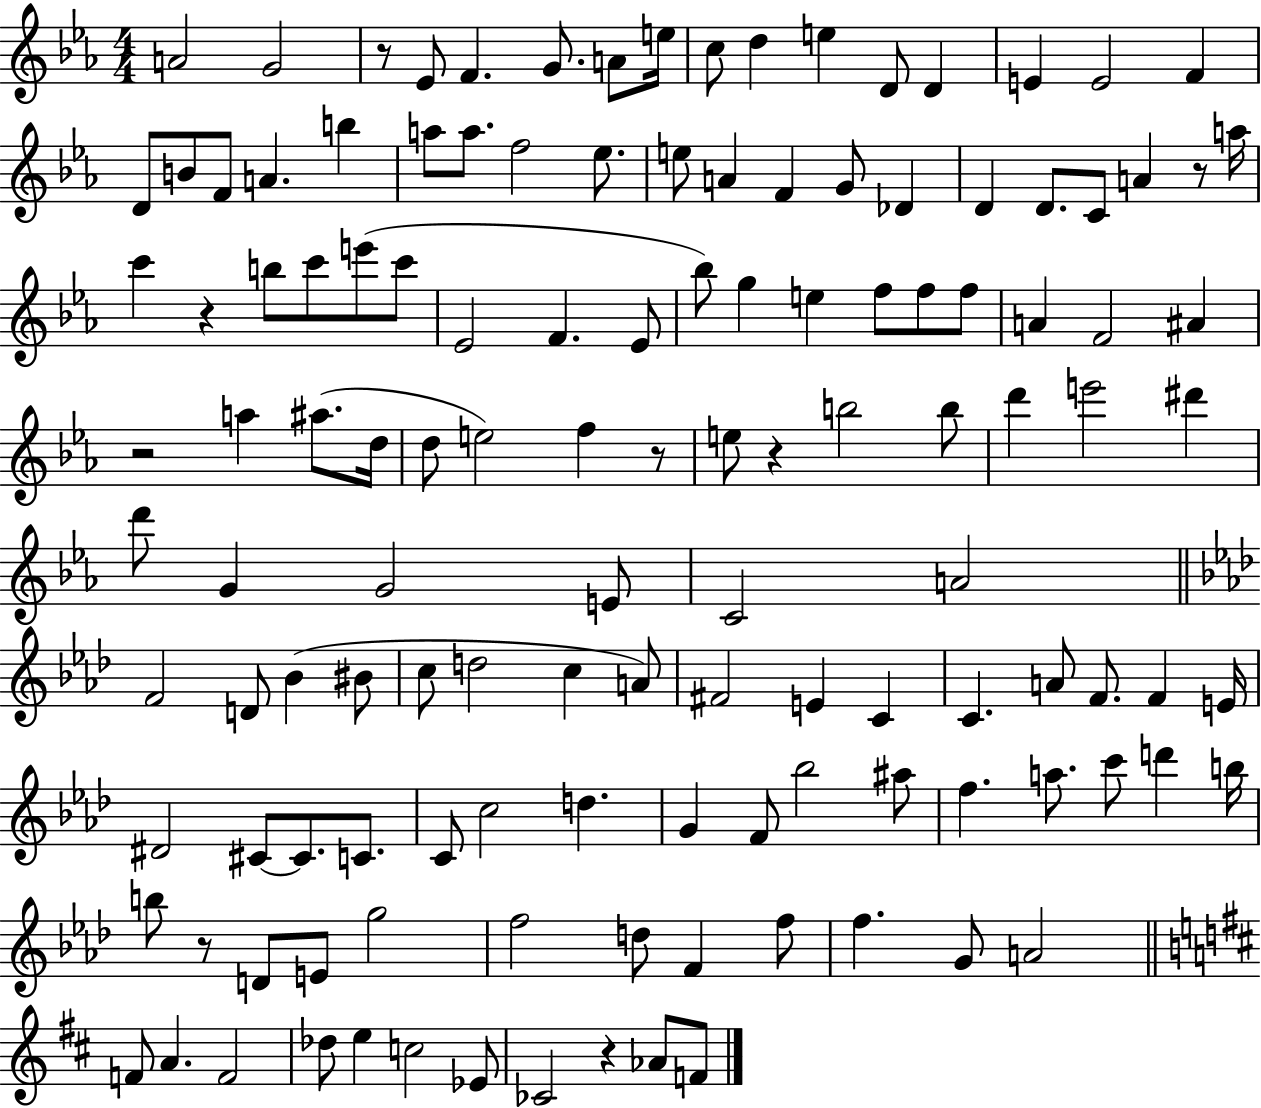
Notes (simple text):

A4/h G4/h R/e Eb4/e F4/q. G4/e. A4/e E5/s C5/e D5/q E5/q D4/e D4/q E4/q E4/h F4/q D4/e B4/e F4/e A4/q. B5/q A5/e A5/e. F5/h Eb5/e. E5/e A4/q F4/q G4/e Db4/q D4/q D4/e. C4/e A4/q R/e A5/s C6/q R/q B5/e C6/e E6/e C6/e Eb4/h F4/q. Eb4/e Bb5/e G5/q E5/q F5/e F5/e F5/e A4/q F4/h A#4/q R/h A5/q A#5/e. D5/s D5/e E5/h F5/q R/e E5/e R/q B5/h B5/e D6/q E6/h D#6/q D6/e G4/q G4/h E4/e C4/h A4/h F4/h D4/e Bb4/q B#4/e C5/e D5/h C5/q A4/e F#4/h E4/q C4/q C4/q. A4/e F4/e. F4/q E4/s D#4/h C#4/e C#4/e. C4/e. C4/e C5/h D5/q. G4/q F4/e Bb5/h A#5/e F5/q. A5/e. C6/e D6/q B5/s B5/e R/e D4/e E4/e G5/h F5/h D5/e F4/q F5/e F5/q. G4/e A4/h F4/e A4/q. F4/h Db5/e E5/q C5/h Eb4/e Cb4/h R/q Ab4/e F4/e